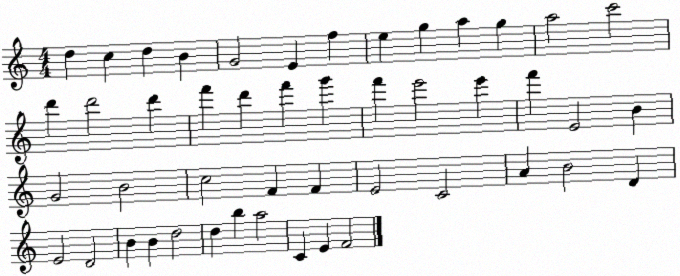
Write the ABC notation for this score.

X:1
T:
M:4/4
L:1/8
K:C
d2 c2 d2 B2 | G4 E2 f2 | e2 g2 a2 g2 | a4 c'4 |
d'2 d'4 d'2 | f'2 d'2 f'2 g'2 | f'2 e'4 e'2 | f'2 E4 B2 |
G4 B4 | c4 F2 F2 | E4 C4 | A2 B4 D2 |
E4 D4 | B2 B2 d4 | d2 b2 a4 | C2 E2 F4 |]